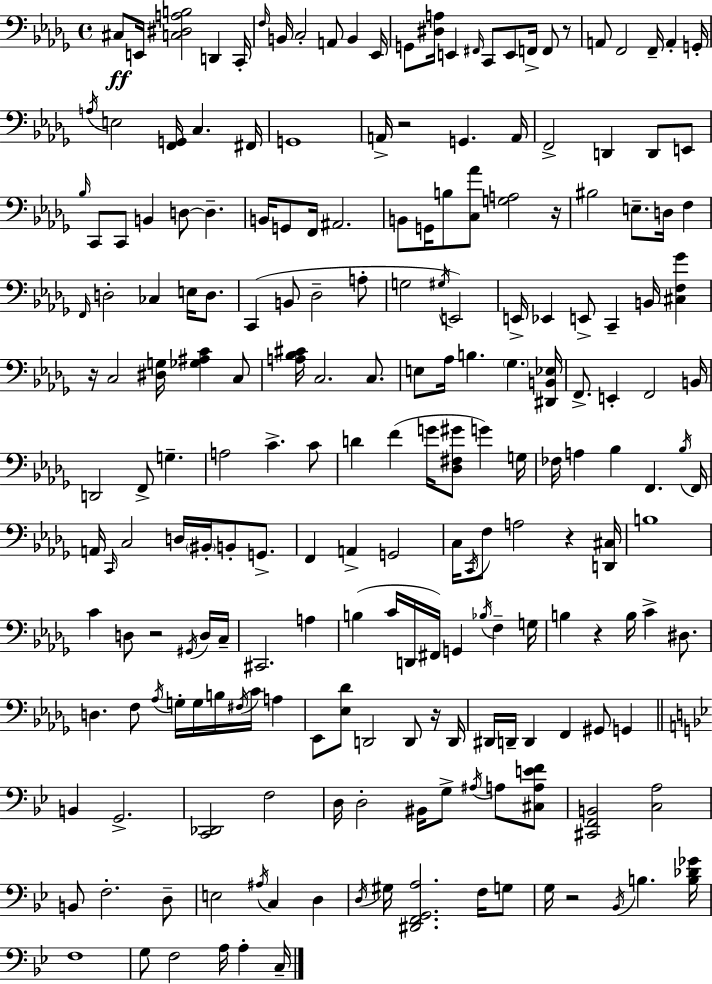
C#3/e E2/s [C3,D#3,A3,B3]/h D2/q C2/s {F3/s} B2/s C3/h A2/e B2/q Eb2/s G2/e [D#3,A3]/s E2/q {F#2/s} C2/e E2/e F2/s F2/e R/e A2/e F2/h F2/s A2/q G2/s {A3/s} E3/h [F2,G2]/s C3/q. F#2/s G2/w A2/s R/h G2/q. A2/s F2/h D2/q D2/e E2/e {Bb3/s} C2/e C2/e B2/q D3/e D3/q. B2/s G2/e F2/s A#2/h. B2/e G2/s B3/e [C3,Ab4]/e [G3,A3]/h R/s B#3/h E3/e. D3/s F3/q {F2/s} D3/h Cb3/q E3/s D3/e. C2/q B2/e Db3/h A3/e G3/h {G#3/s} E2/h E2/s Eb2/q E2/e C2/q B2/s [C#3,F3,Gb4]/q R/s C3/h [D#3,G3]/s [Gb3,A#3,C4]/q C3/e [A3,Bb3,C#4]/s C3/h. C3/e. E3/e Ab3/s B3/q. Gb3/q. [D#2,B2,Eb3]/s F2/e. E2/q F2/h B2/s D2/h F2/e G3/q. A3/h C4/q. C4/e D4/q F4/q G4/s [Db3,F#3,G#4]/e G4/q G3/s Fb3/s A3/q Bb3/q F2/q. {Bb3/s} F2/s A2/s {C2/s} C3/h D3/s B#2/s B2/e G2/e. F2/q A2/q G2/h C3/s {C2/s} F3/e A3/h R/q [D2,C#3]/s B3/w C4/q D3/e R/h {G#2/s} D3/s C3/s C#2/h. A3/q B3/q C4/s D2/s F#2/s G2/q {Bb3/s} F3/q G3/s B3/q R/q B3/s C4/q D#3/e. D3/q. F3/e {Ab3/s} G3/s G3/s B3/s {F#3/s} C4/s A3/q Eb2/e [Eb3,Db4]/e D2/h D2/e R/s D2/s D#2/s D2/s D2/q F2/q G#2/e G2/q B2/q G2/h. [C2,Db2]/h F3/h D3/s D3/h B#2/s G3/e {A#3/s} A3/e [C#3,A3,E4,F4]/e [C#2,F2,B2]/h [C3,A3]/h B2/e F3/h. D3/e E3/h {A#3/s} C3/q D3/q {D3/s} G#3/s [D#2,F2,G2,A3]/h. F3/s G3/e G3/s R/h {Bb2/s} B3/q. [B3,Db4,Gb4]/s F3/w G3/e F3/h A3/s A3/q C3/s